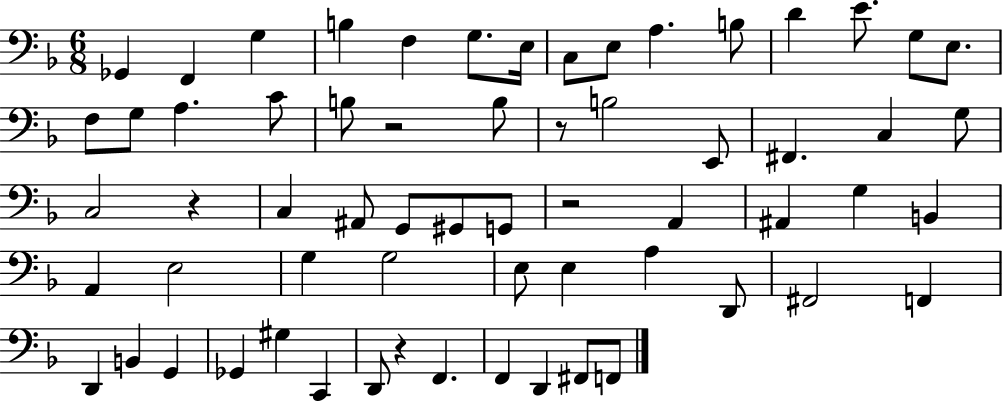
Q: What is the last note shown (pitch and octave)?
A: F2